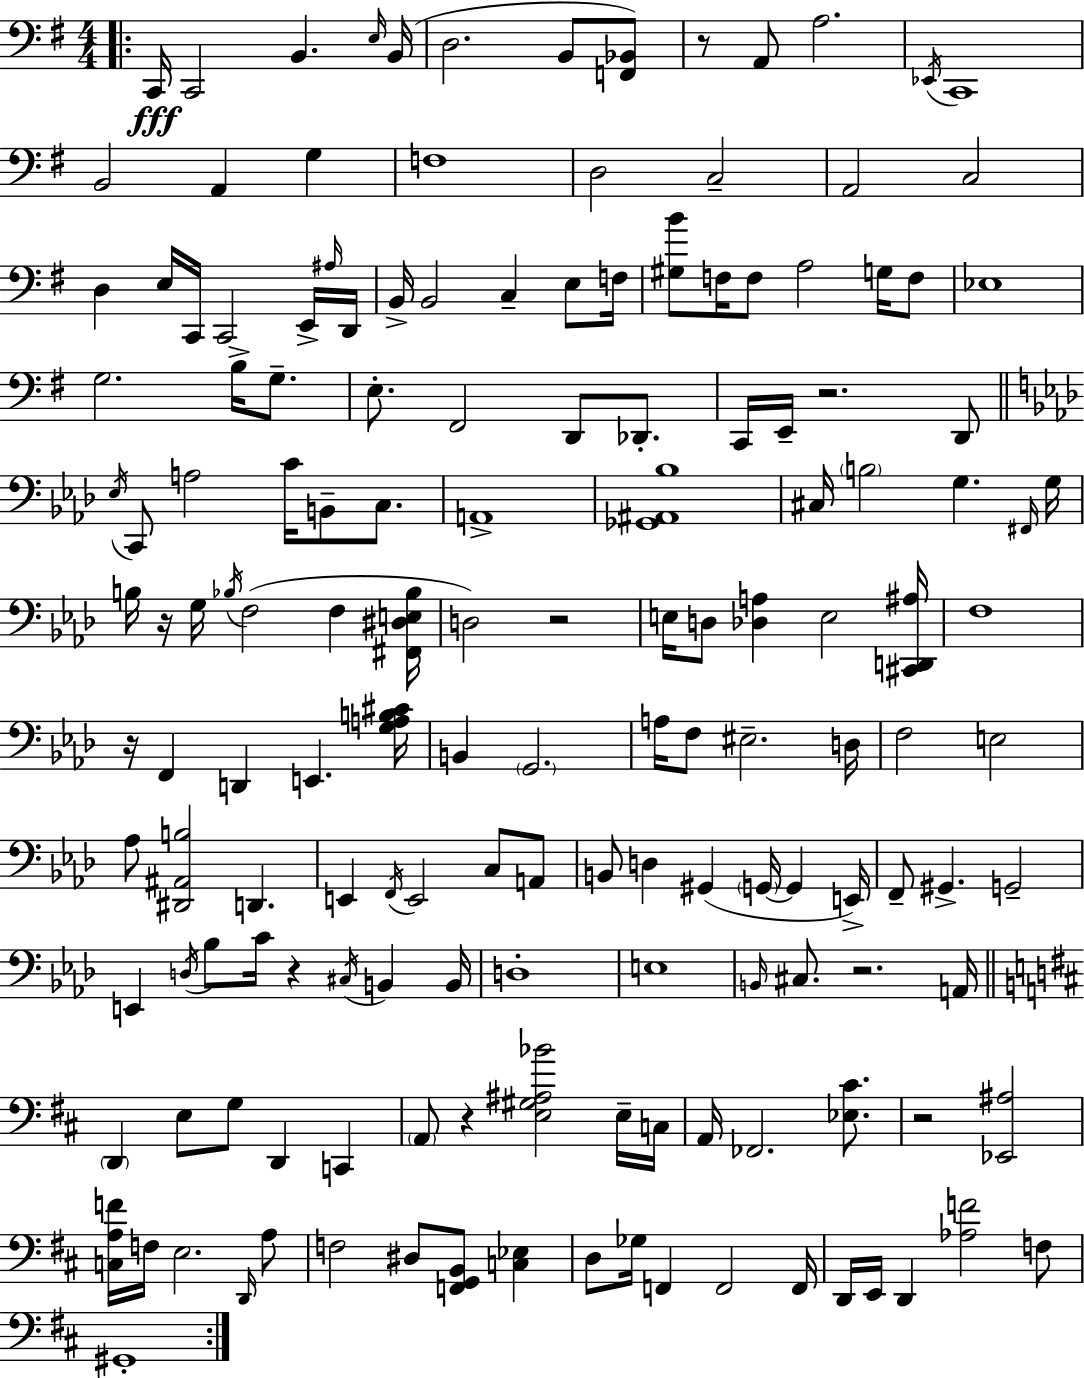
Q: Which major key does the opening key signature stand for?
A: G major